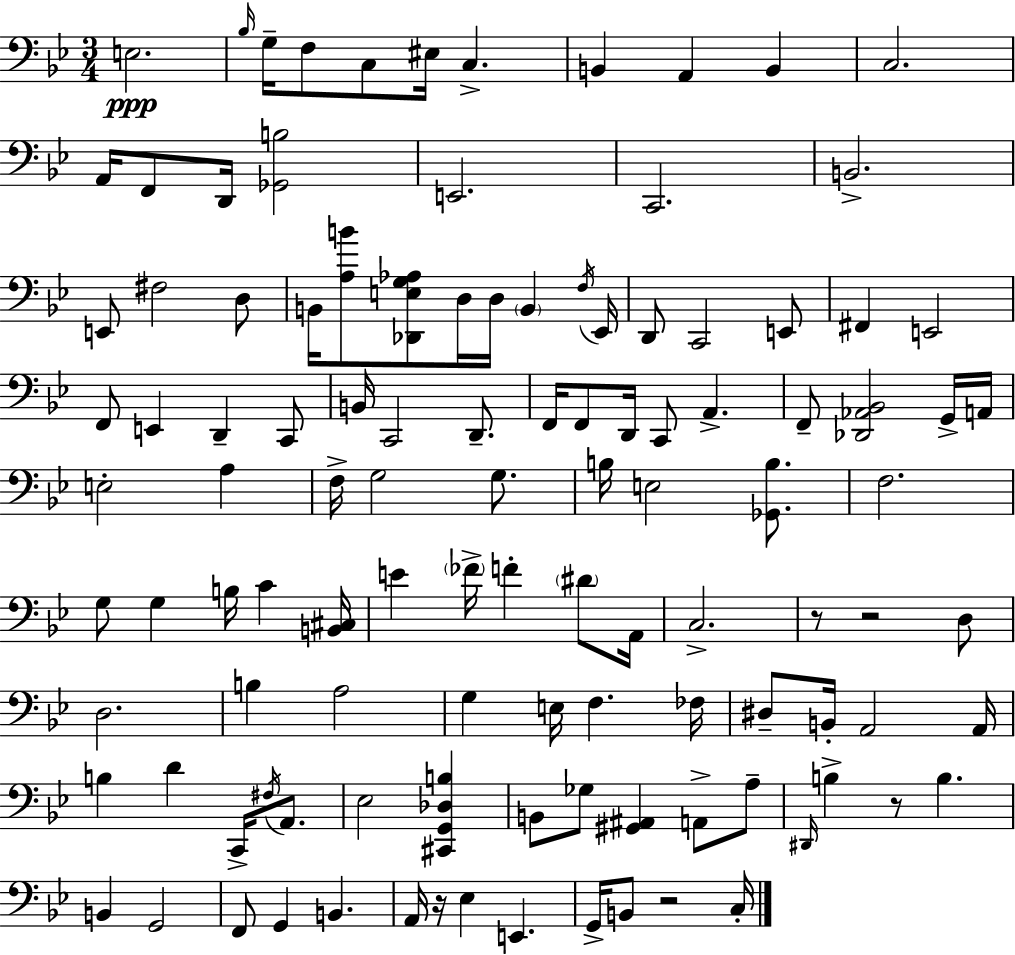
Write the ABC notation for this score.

X:1
T:
M:3/4
L:1/8
K:Bb clef=bass
!ppp!=E,6 | {B,/2} !tenuto!G,/2 F, C, ^E,/2 !accent!C,3 | =B,,2 A,,2 =B,,2 | C,6 |
A,,/2 F,, D,,/2 [_G,,=B,]4 | =E,,6 | C,,6 | !accent!=B,,6 |
=E,, ^F,4 D, | =B,,/2 [A,=B] [_D,,=E,G,_A,] =D,/2 =D,/2 =B,,2 {/F,/2} _E,,/2 | D,, C,,4 =E,, | ^F,,2 =E,,4 |
F,, =E,,2 !tenuto!D,,2 C,, | =B,,/2 C,,4 !tenuto!D,,3/2 | F,,/2 F,, D,,/2 C,, !accent!A,,3 | !tenuto!F,, [_D,,_A,,B,,]4 !accent!G,,/2 =A,,/2 |
.=E,4 A,2 | !accent!F,/2 G,4 G,3/2 | =B,/2 =E,4 [_G,,=B,]3/2 | F,6 |
G, G,2 =B,/2 C2 [=B,,^C,]/2 | =E2 !accent!_F/2 .=F2 ^D A,,/2 | !accent!C,6 | z z4 D, |
D,6 | =B,2 A,4 | G,2 =E,/2 F,3 _F,/2 | !tenuto!^D, .=B,,/2 A,,4 A,,/2 |
=B,2 D2 !accent!C,,/2 {/^F,/2} A,,3/2 | E,4 [^C,,G,,_D,=B,]2 | =B,, _G, [^G,,^A,,]2 !accent!=A,, !tenuto!=A, | {^D,,/2} !accent!=B,2 z =B,3 |
=B,,2 G,,4 | F,, G,,2 =B,,3 | A,,/2 z/2 E,2 =E,,3 | !accent!G,,/2 =B,, z4 .C,/2 |]